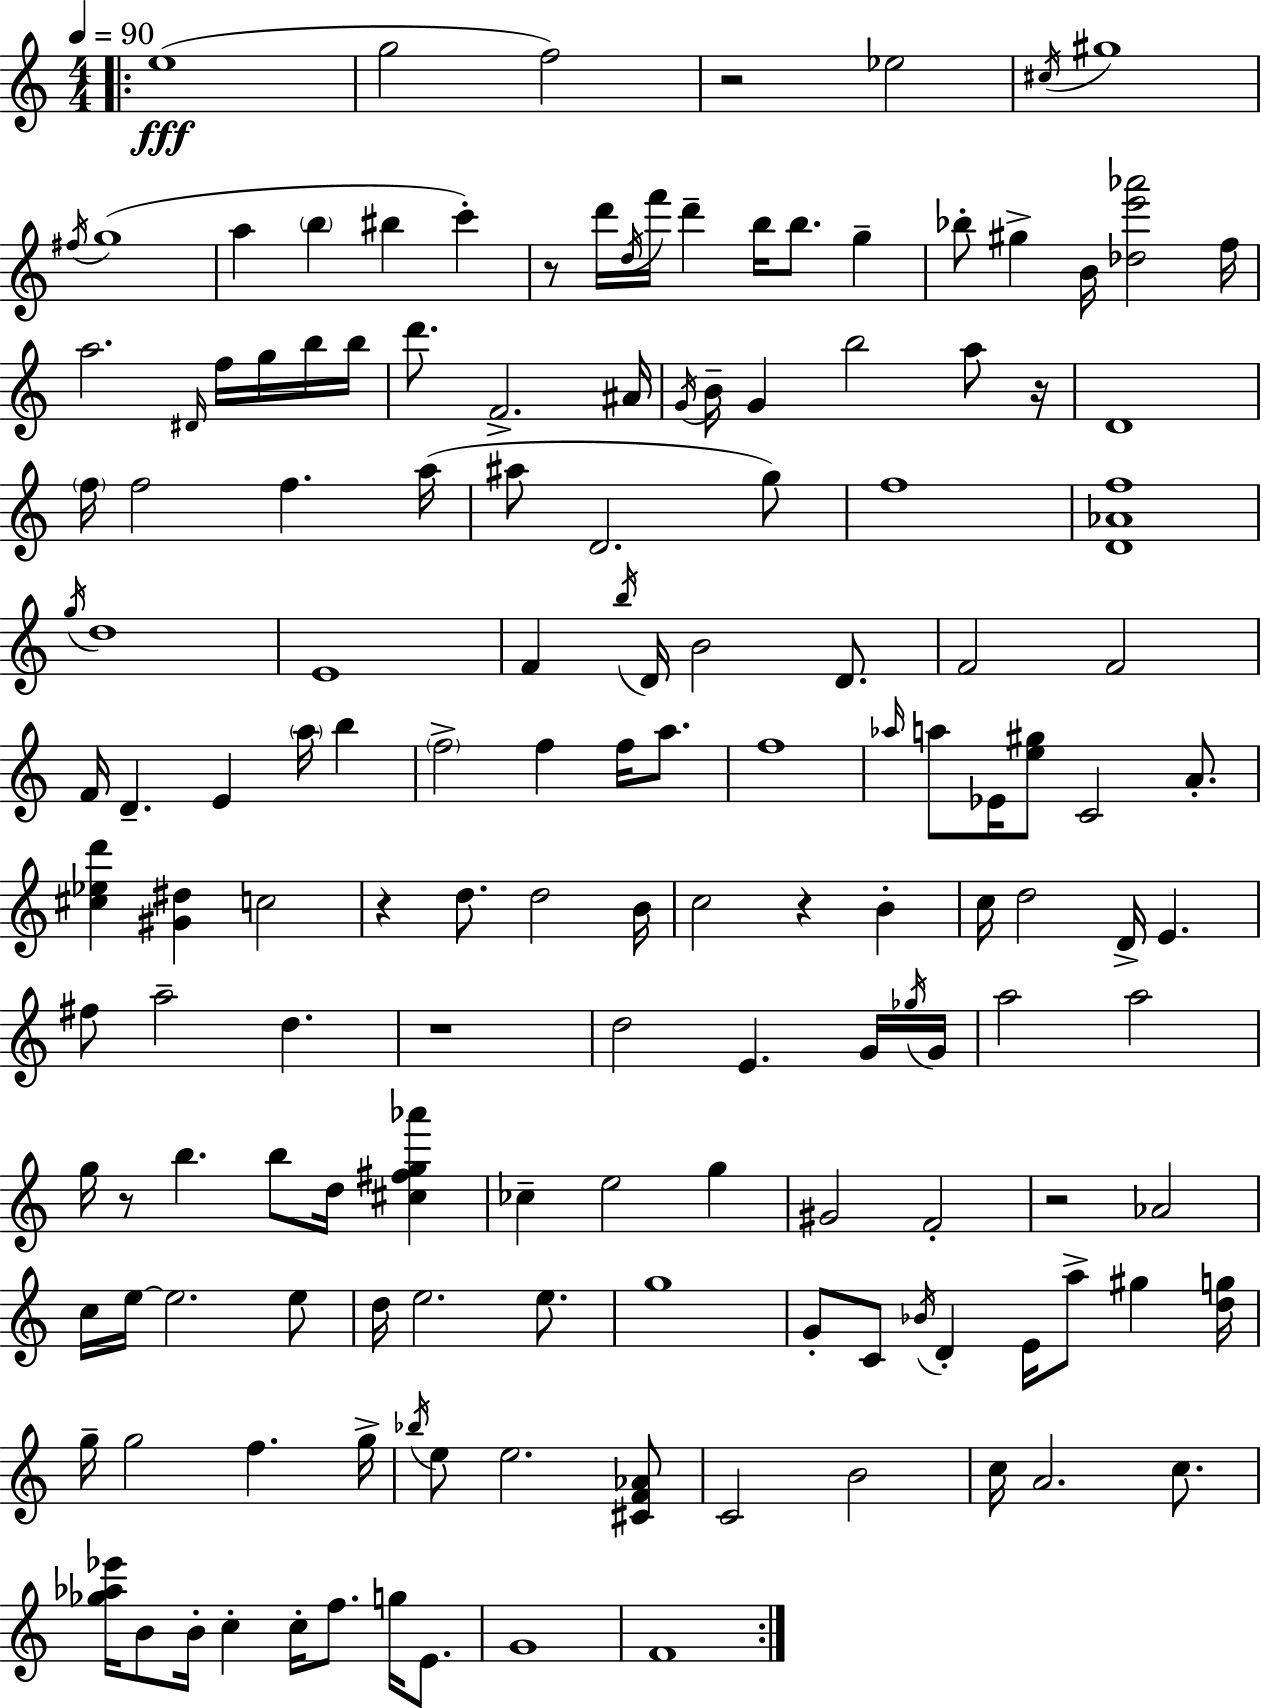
X:1
T:
M:4/4
L:1/8
Q:1/4=90
K:Am
|: (!fff!e8 | g4 f4) | z4 _e4 | {/^c/2} ^g8 |
{/^f/2} (g8 | a2 b2 ^b2 .c'2) | z d'/2 {/d/2} f'/2 !tenuto!d'2 b/2 b3/2 !tenuto!g2 | ._b !accent!^g2 =B/2 [_de'_a']4 f/2 |
a6 {^D/2} f/2 g/2 b/2 b/2 | d'3/2 !accent!F6 ^A/2 | {/G/2} !tenuto!B/2 G2 b4 a z/2 | D8 |
f/2 f4 f3 (a/2 | ^a D6 g) | f8 | [D_Af]8 |
{/g/2} d8 | E8 | F2 {/b/2} D/2 B4 D3/2 | F4 F4 |
F/2 !tenuto!D3 E2 a/2 b2 | !accent!f4 f2 f/2 a3/2 | f8 | {_a/2} =a _E/2 [=e^g] C4 .=A3/2 |
[^c_ed']2 [^G^d]2 =c4 | z2 d3/2 d4 B/2 | c4 z2 .B2 | c/2 d4 !accent!D/2 E3 |
^f !tenuto!a4 d3 | z8 | d4 E3 G/2 {/_g/2} =G/2 | a4 a4 |
g/2 z b3 b d/2 [^c^fg_a']2 | !tenuto!_c2 e4 g2 | ^G4 .F4 | z4 _A4 |
c/2 e/2- e6 e | d/2 e6 e3/2 | g8 | .G C {/_B/2} .D2 E/2 !accent!a ^g2 [d=g]/2 |
!tenuto!g/2 g4 f3 !accent!g/2 | {/_b/2} e e6 [^CF_A] | C4 B4 | c/2 A6 c3/2 |
[_g_a_e']/2 B .B/2 .c2 .c/2 f3/2 =g/2 =E3/2 | G8 | F8 :|